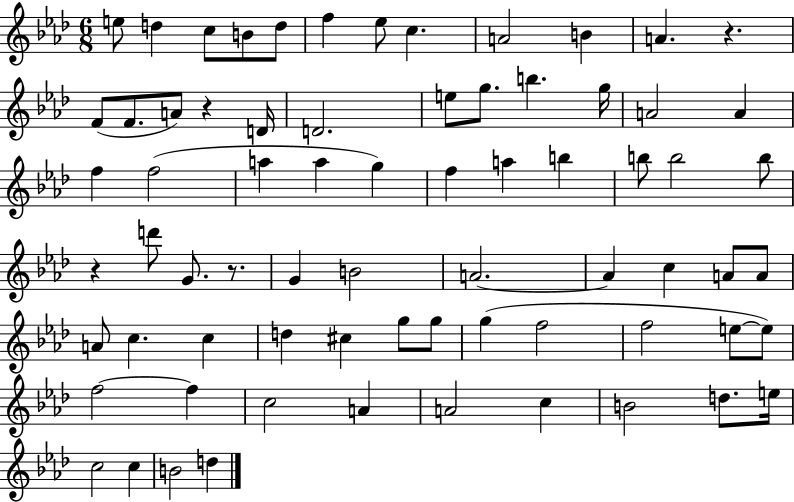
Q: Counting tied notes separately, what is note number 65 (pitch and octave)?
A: C5